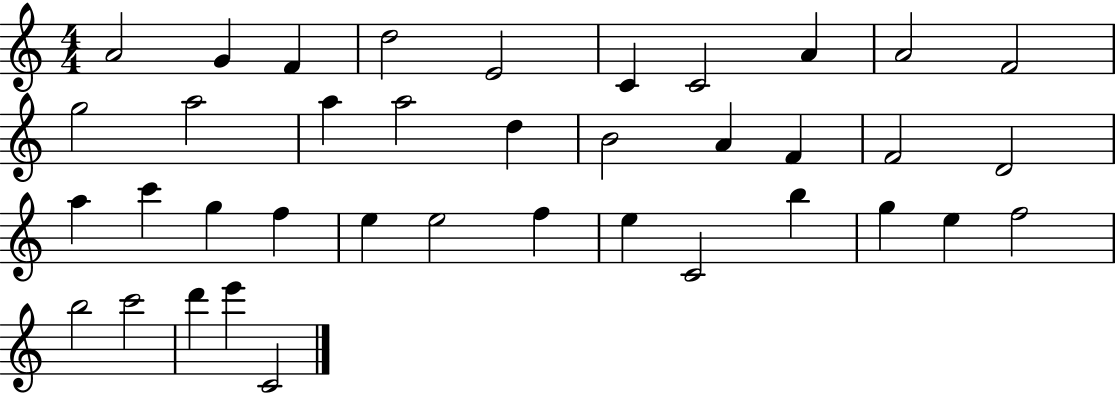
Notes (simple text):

A4/h G4/q F4/q D5/h E4/h C4/q C4/h A4/q A4/h F4/h G5/h A5/h A5/q A5/h D5/q B4/h A4/q F4/q F4/h D4/h A5/q C6/q G5/q F5/q E5/q E5/h F5/q E5/q C4/h B5/q G5/q E5/q F5/h B5/h C6/h D6/q E6/q C4/h